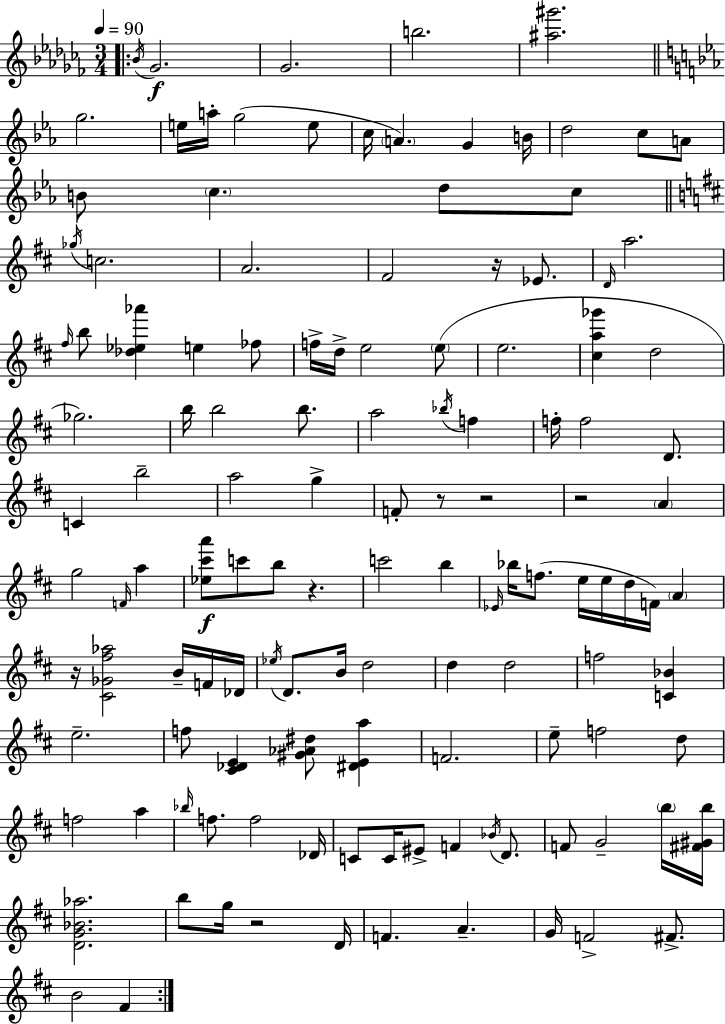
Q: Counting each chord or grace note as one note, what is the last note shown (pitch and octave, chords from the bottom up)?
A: F#4